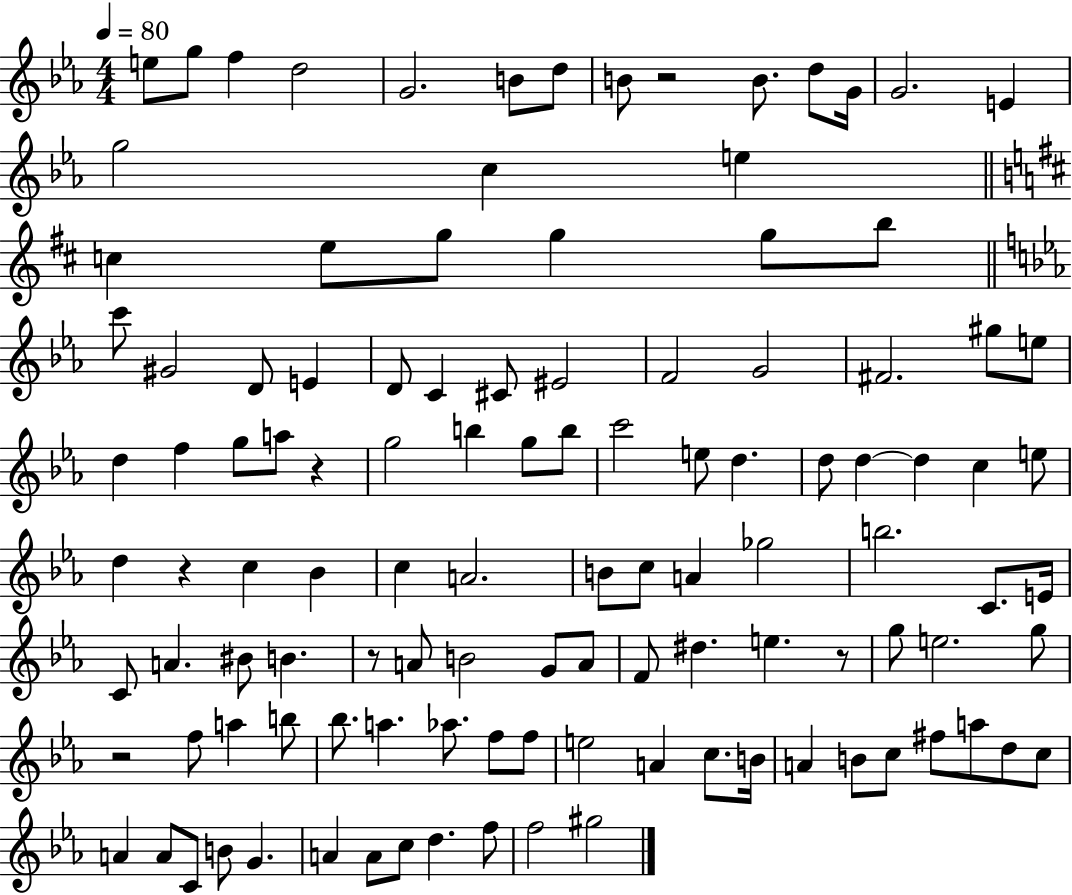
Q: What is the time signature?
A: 4/4